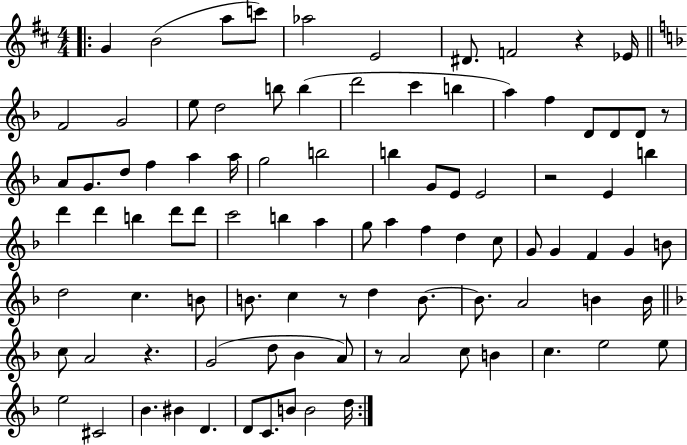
X:1
T:
M:4/4
L:1/8
K:D
|: G2 (B4 a =c') | _a4 E4 | ^D3/2 =F4 z2 _E/2 ||
K:Dm
F4 G4 | e d4 =b (=b2 | d'4 c'2 =b2 | a2) f2 D D D z |
A G3/2 d f2 a2 a/2 | g4 =b4 | =b2 G E E4 | z4 E2 =b2 |
d'2 d'2 =b2 d' d' | c'4 =b2 a2 | g a2 f2 d2 c | G G2 F2 G2 =B |
d4 c3 =B | =B3/2 c2 z d2 =B3/2- | =B3/2 A4 =B2 =B/2 ||
K:Dm
c A4 z3 | (G4 d B2 A) | z A4 c =B2 | c3 e4 e |
e4 ^C4 | B3 ^B2 D3 | D C3/2 =B =B4 d/2 :|